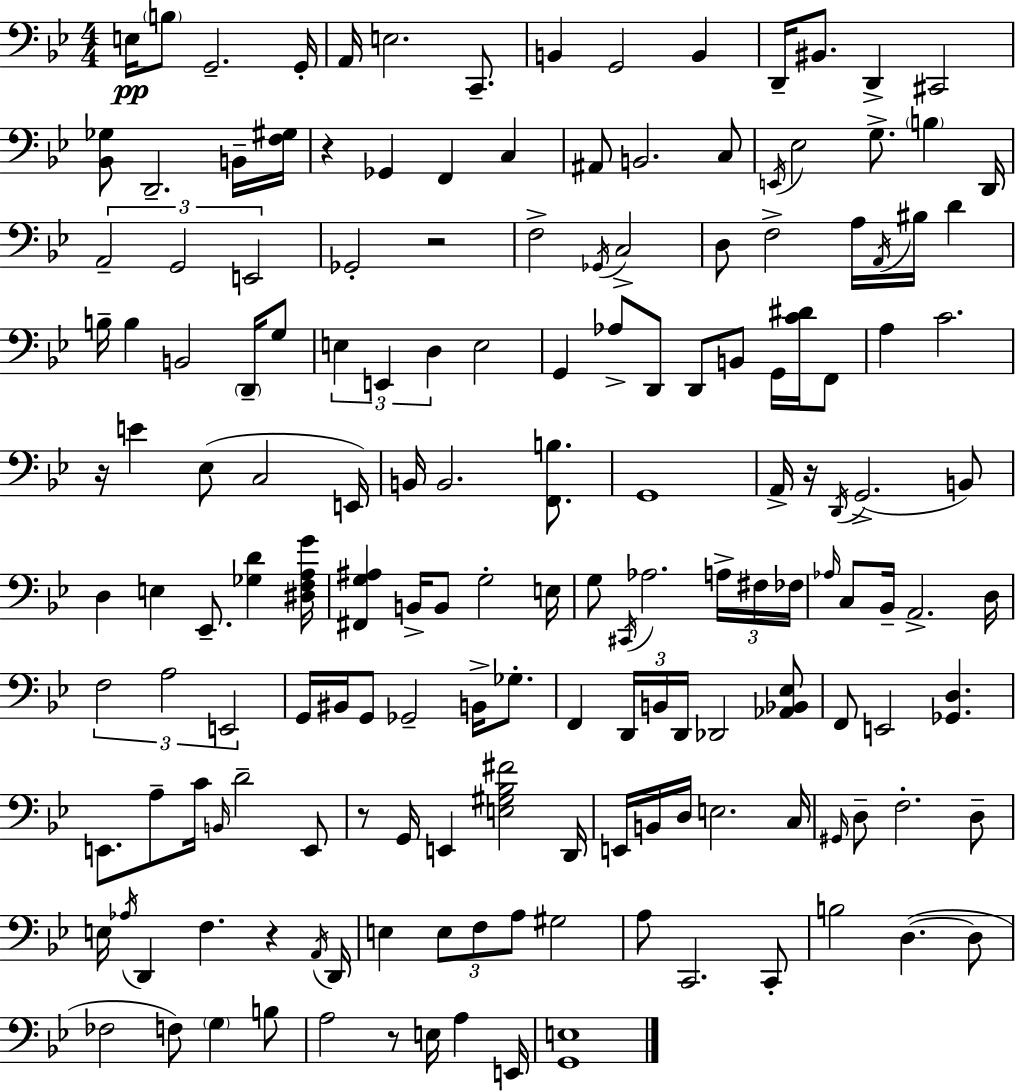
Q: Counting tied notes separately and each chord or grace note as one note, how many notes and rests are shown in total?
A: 164